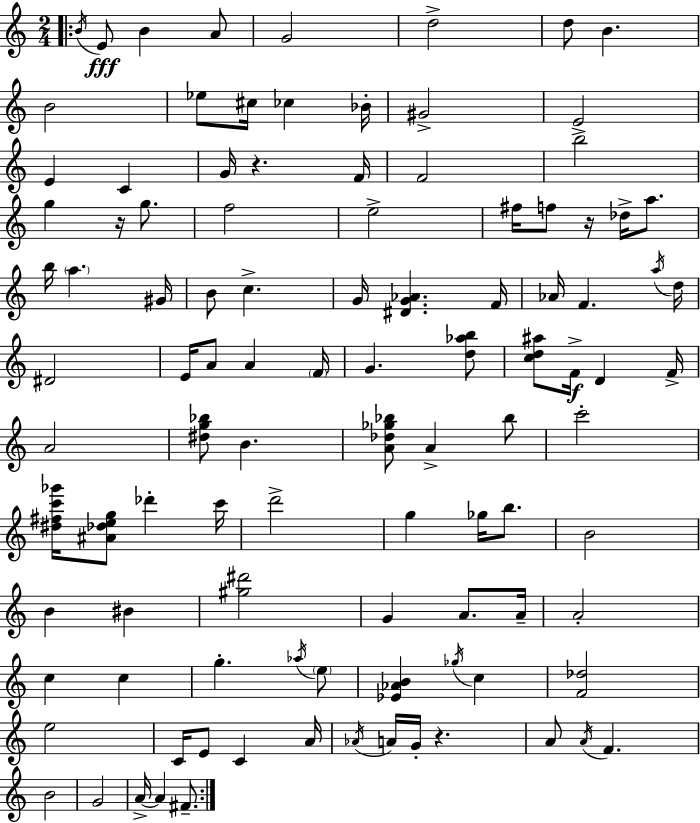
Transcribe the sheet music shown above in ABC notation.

X:1
T:
M:2/4
L:1/8
K:Am
|: {/B/2} !fff!E B2 A | G4 | !accent!d4 | d B3 |
B4 | _e ^c/2 _c2 ._B/2 | !accent!^G4 | !accent!E4 |
E2 C2 | G/2 z3 F/2 | F4 | b4 |
g2 z/2 g3/2 | f4 | !accent!e4 | ^f/2 =f z/2 !accent!_d/2 a3/2 |
b/2 a3 ^G/2 | B !accent!c3 | G/2 [^DG_A]3 F/2 | _A/2 F3 {/=a/2} d/2 |
^D4 | E/2 A A2 F/2 | G3 [d_ab] | [cd^a] !f!!accent!F/2 D2 !accent!F/2 |
A4 | [^dg_b] =B3 | [A_d_g_b] !accent!A2 _b | .c'4 |
[^d^fc'_g']/2 [^A_de=g] ._d'2 c'/2 | !accent!d'4 | g2 _g/2 b3/2 | B4 |
B2 ^B2 | [^g^d']4 | G2 A3/2 !tenuto!A/2 | .A4 |
c2 c2 | .g3 {/_a/2} e | [_E_AB]2 {/_g/2} c2 | [F_d]4 |
e4 | C/2 E C2 A/2 | {/_A/2} =A/2 .G/2 z3 | A {/A/2} F3 |
B4 | G4 | !accent!A/2- A2 !tenuto!^F3/2 :|